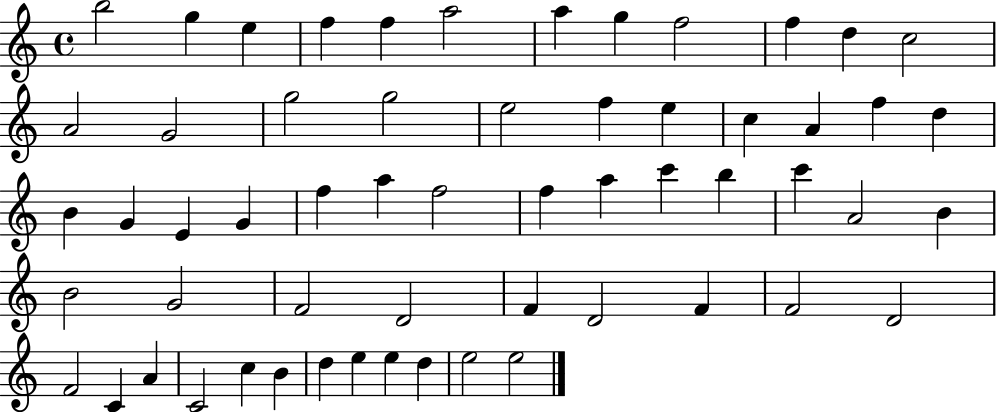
B5/h G5/q E5/q F5/q F5/q A5/h A5/q G5/q F5/h F5/q D5/q C5/h A4/h G4/h G5/h G5/h E5/h F5/q E5/q C5/q A4/q F5/q D5/q B4/q G4/q E4/q G4/q F5/q A5/q F5/h F5/q A5/q C6/q B5/q C6/q A4/h B4/q B4/h G4/h F4/h D4/h F4/q D4/h F4/q F4/h D4/h F4/h C4/q A4/q C4/h C5/q B4/q D5/q E5/q E5/q D5/q E5/h E5/h